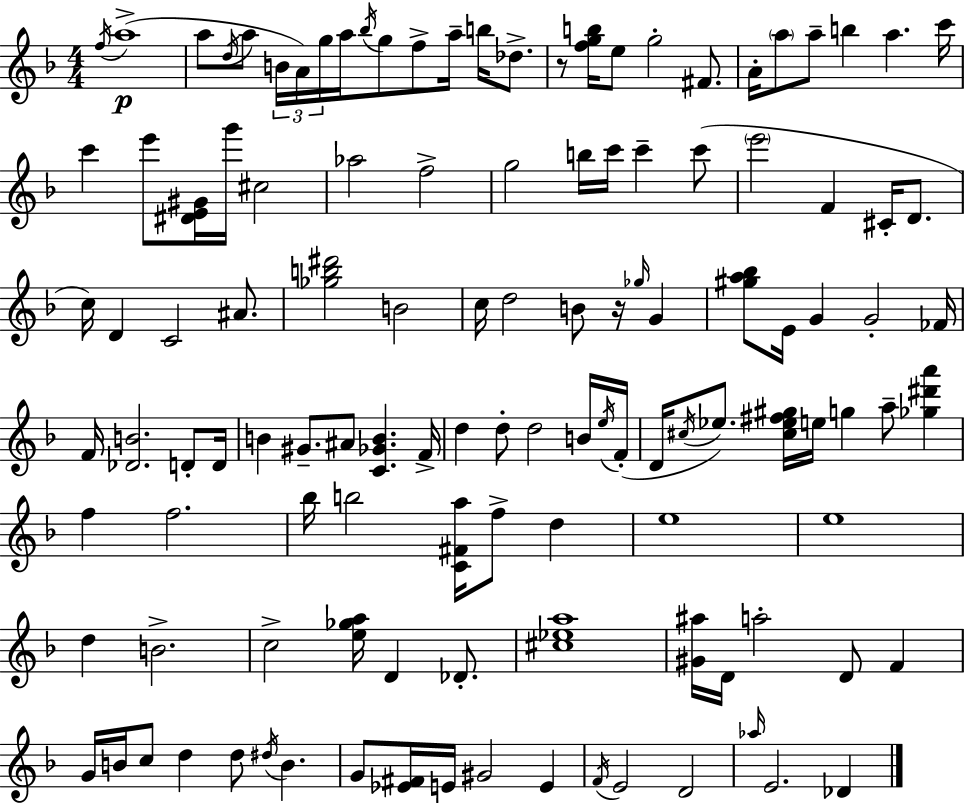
{F5/s} A5/w A5/e {D5/s} A5/e 3(B4/s A4/s G5/s) A5/s {Bb5/s} G5/e F5/e A5/s B5/s Db5/e. R/e [F5,G5,B5]/s E5/e G5/h F#4/e. A4/s A5/e A5/e B5/q A5/q. C6/s C6/q E6/e [D#4,E4,G#4]/s G6/s C#5/h Ab5/h F5/h G5/h B5/s C6/s C6/q C6/e E6/h F4/q C#4/s D4/e. C5/s D4/q C4/h A#4/e. [Gb5,B5,D#6]/h B4/h C5/s D5/h B4/e R/s {Gb5/s} G4/q [G#5,A5,Bb5]/e E4/s G4/q G4/h Fb4/s F4/s [Db4,B4]/h. D4/e D4/s B4/q G#4/e. A#4/e [C4,Gb4,B4]/q. F4/s D5/q D5/e D5/h B4/s {E5/s} F4/s D4/s {C#5/s} Eb5/e. [C#5,Eb5,F#5,G#5]/s E5/s G5/q A5/e [Gb5,D#6,A6]/q F5/q F5/h. Bb5/s B5/h [C4,F#4,A5]/s F5/e D5/q E5/w E5/w D5/q B4/h. C5/h [E5,Gb5,A5]/s D4/q Db4/e. [C#5,Eb5,A5]/w [G#4,A#5]/s D4/s A5/h D4/e F4/q G4/s B4/s C5/e D5/q D5/e {D#5/s} B4/q. G4/e [Eb4,F#4]/s E4/s G#4/h E4/q {F4/s} E4/h D4/h {Ab5/s} E4/h. Db4/q